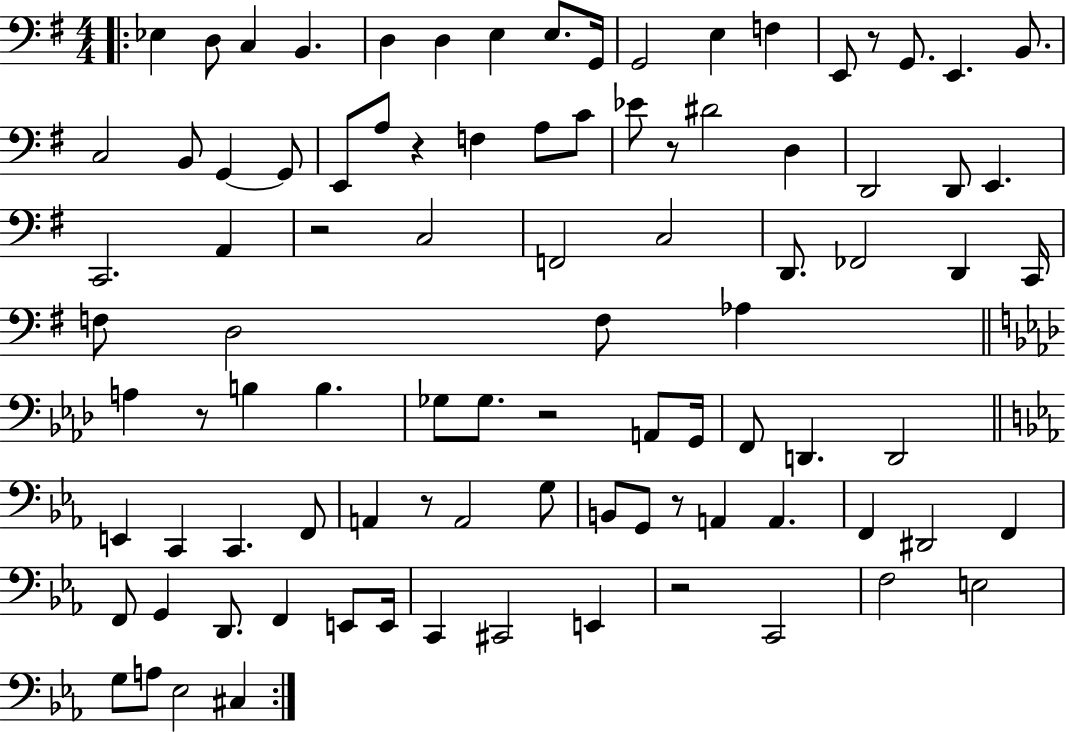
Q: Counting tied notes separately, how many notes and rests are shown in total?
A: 93